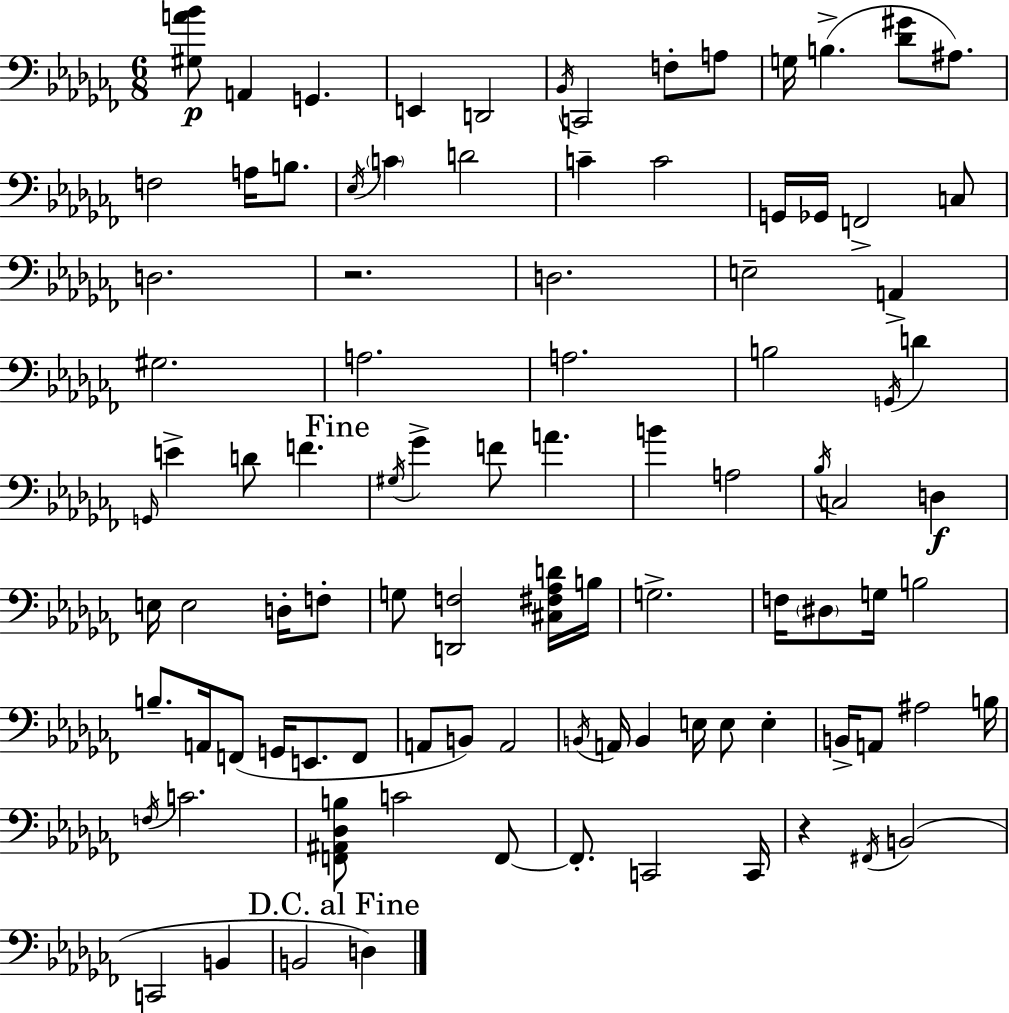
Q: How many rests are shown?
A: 2